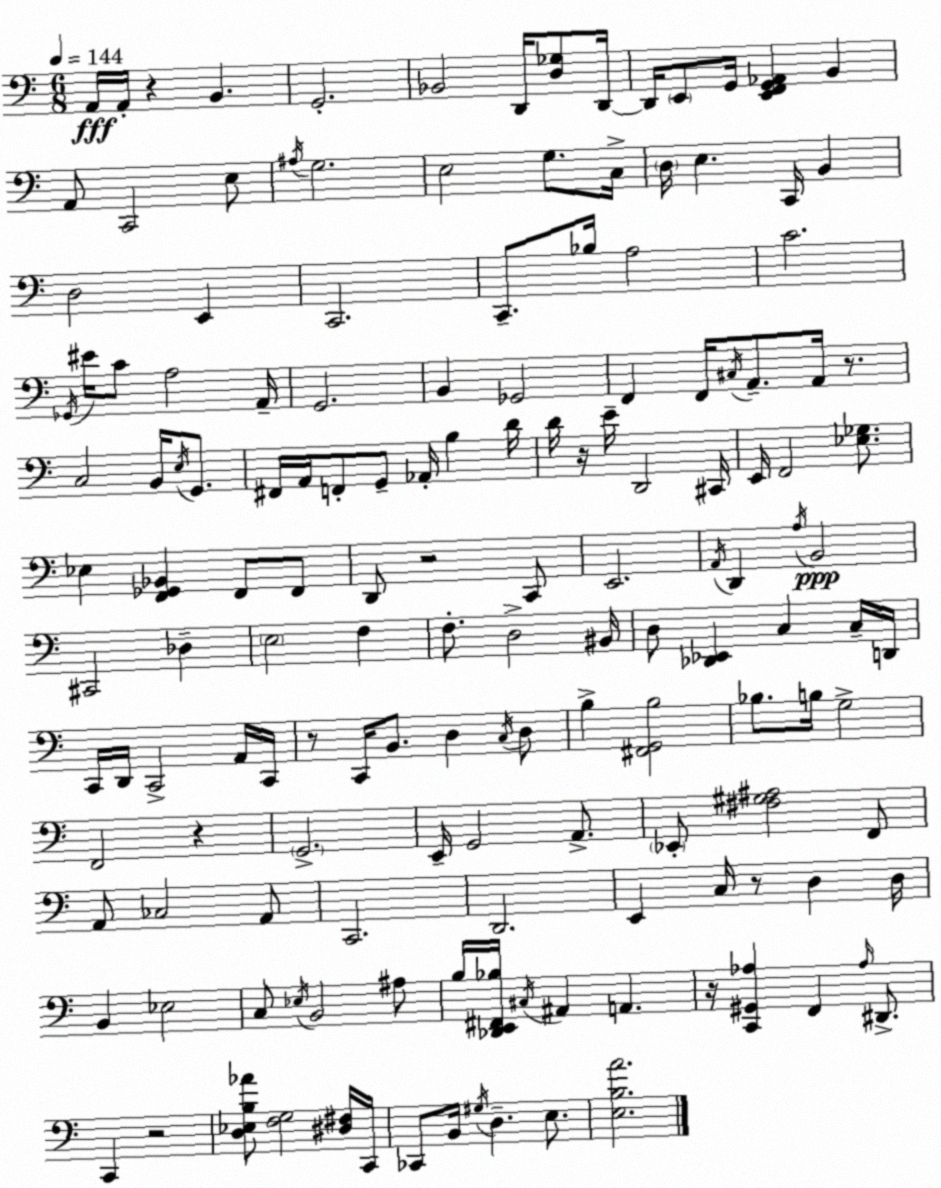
X:1
T:
M:6/8
L:1/8
Q:1/4=144
K:C clef=bass
!fff!A,,/2 .A,,/2 z2 B,,3 | .G,,6 | _B,,4 D,,/2 [D,_G,] D,,/2- | D,,/2 E,, G,,/2 [E,,F,,G,,_A,,]2 B,,2 |
A,, C,,4 E, | {/^A,/2} G,6 | E,4 G,3/2 !accent!C,/2 | D,/2 E,3 C,,/2 B,,2 |
D,4 E,,2 | C,,6 | !tenuto!C,,3/2 _B,/2 A,4 | C6 |
{/_G,,/2} ^E/2 C A,4 !tenuto!A,,/2 | G,,6 | B,,2 _G,,4 | F,,2 F,,/2 {/^C,/2} !tenuto!A,,3/2 A,,/2 z3/2 |
C,4 B,,/2 {/E,/2} G,,3/2 | ^F,,/2 A,,/2 .=F,, !tenuto!G,, ._A,,/2 B,2 D/2 | D/2 z/2 !tenuto!E/2 D,,4 ^C,,/2 | E,,/2 F,,4 [_E,_G,]3/2 |
_E,2 [F,,_G,,_B,,]2 F,, F,, | D,, z4 C,, | E,,6 | {/A,,/2} D,,2 {/A,/2} !ppp!B,,4 |
^C,,4 !tenuto!_D,2 | E,4 F,2 | .F,3/2 !accent!D,4 ^B,,/2 | D, [_D,,_E,,]2 C,2 !tenuto!C,/2 =D,,/2 |
C,,/2 D,,/2 !accent!C,,4 A,,/2 C,,/2 | z C,,/2 B,,3/2 D,2 {/C,/2} D, | !accent!B,2 [^F,,G,,B,]4 | _B,3/2 =B,/2 !accent!G,4 |
F,,4 z2 | !accent!G,,6 | !tenuto!E,,/2 G,,4 !accent!A,,3/2 | ._E,, [^F,^G,^A,]4 =F,, |
A,, _C,4 A,, | C,,6 | D,,6 | E,,2 C,/2 z D,2 D,/2 |
B,,2 _E,4 | C, {/_E,/2} B,,4 ^A, | B,/2 [_D,,E,,^F,,_B,]/2 {/^C,/2} ^A,,2 =A,,3 | z/2 [C,,^G,,_A,]2 F,,2 {_A,/2} !accent!^D,,3/2 |
C,,2 z4 | [D,_E,B,_A] [F,G,]4 [^D,^F,]/2 C,,/2 | _C,, B,,/2 {/^G,/2} !tenuto!D,3 E,3/2 | [E,B,A]6 |]